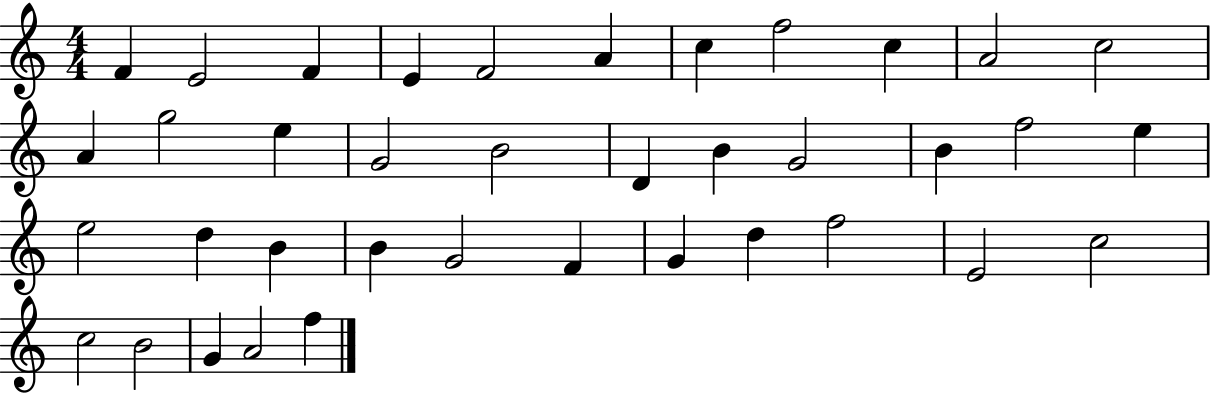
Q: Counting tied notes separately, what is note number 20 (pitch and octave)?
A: B4